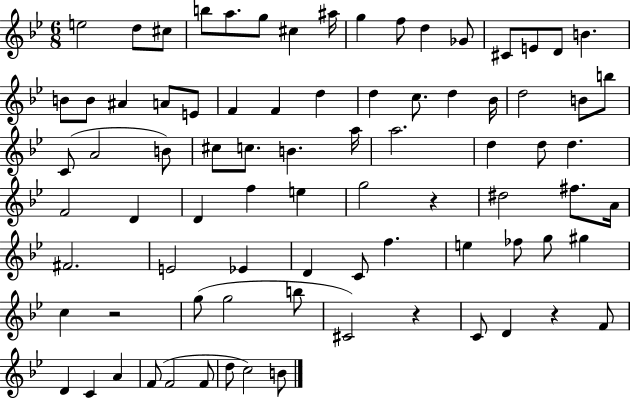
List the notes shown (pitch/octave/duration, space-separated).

E5/h D5/e C#5/e B5/e A5/e. G5/e C#5/q A#5/s G5/q F5/e D5/q Gb4/e C#4/e E4/e D4/e B4/q. B4/e B4/e A#4/q A4/e E4/e F4/q F4/q D5/q D5/q C5/e. D5/q Bb4/s D5/h B4/e B5/e C4/e A4/h B4/e C#5/e C5/e. B4/q. A5/s A5/h. D5/q D5/e D5/q. F4/h D4/q D4/q F5/q E5/q G5/h R/q D#5/h F#5/e. A4/s F#4/h. E4/h Eb4/q D4/q C4/e F5/q. E5/q Fb5/e G5/e G#5/q C5/q R/h G5/e G5/h B5/e C#4/h R/q C4/e D4/q R/q F4/e D4/q C4/q A4/q F4/e F4/h F4/e D5/e C5/h B4/e